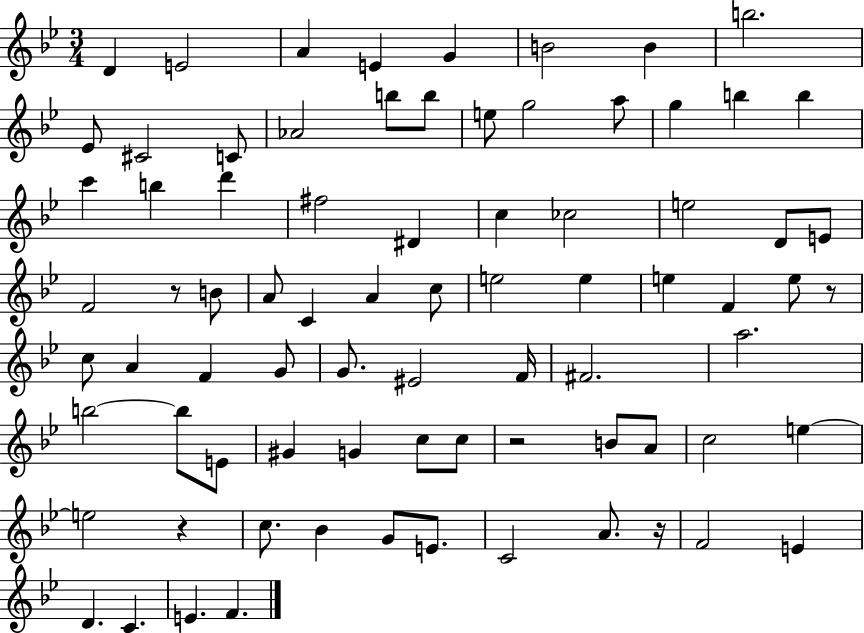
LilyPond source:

{
  \clef treble
  \numericTimeSignature
  \time 3/4
  \key bes \major
  d'4 e'2 | a'4 e'4 g'4 | b'2 b'4 | b''2. | \break ees'8 cis'2 c'8 | aes'2 b''8 b''8 | e''8 g''2 a''8 | g''4 b''4 b''4 | \break c'''4 b''4 d'''4 | fis''2 dis'4 | c''4 ces''2 | e''2 d'8 e'8 | \break f'2 r8 b'8 | a'8 c'4 a'4 c''8 | e''2 e''4 | e''4 f'4 e''8 r8 | \break c''8 a'4 f'4 g'8 | g'8. eis'2 f'16 | fis'2. | a''2. | \break b''2~ b''8 e'8 | gis'4 g'4 c''8 c''8 | r2 b'8 a'8 | c''2 e''4~ | \break e''2 r4 | c''8. bes'4 g'8 e'8. | c'2 a'8. r16 | f'2 e'4 | \break d'4. c'4. | e'4. f'4. | \bar "|."
}